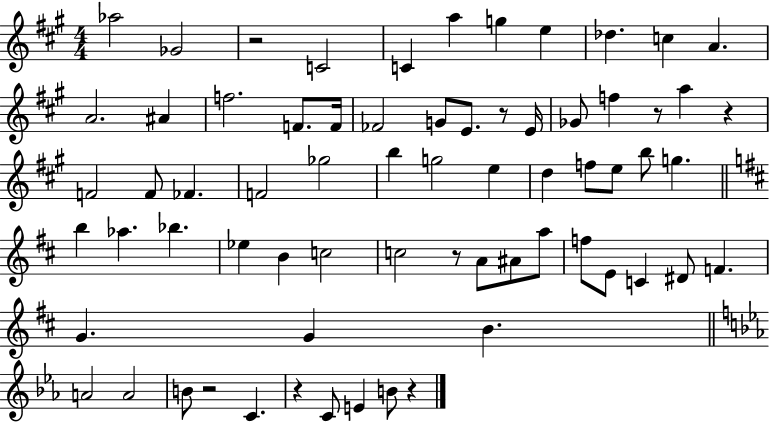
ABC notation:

X:1
T:
M:4/4
L:1/8
K:A
_a4 _G4 | z4 =C4 | =C2 a2 =g2 e2 | _d3 =c2 A3 |
A6 ^A2 | =f6 =F3/2 =F/2 | _F4 =G E3/2 z E/2 | _G =f2 z a2 z2 |
=F4 =F _F3 | =F4 _g4 | b2 =g4 e2 | d2 =f e b =g3 ||
K:Bm
b2 _a3 _b3 | _e2 B2 =c4 | =c4 z A ^A =a | =f E =C2 ^D =F3 |
G3 G2 B3 ||
K:Eb
=A4 =A4 | =B z4 C3 | z2 C =E2 =B z2 |]